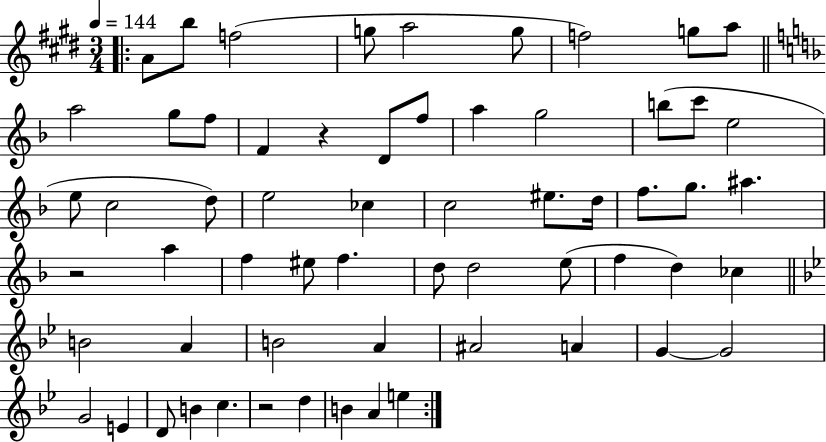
X:1
T:
M:3/4
L:1/8
Q:1/4=144
K:E
|: A b (=f4 | =g a4 =g | =f4) =g a ||
K:Dm
a4 g f | F2 z2 D f | a2 g4 | (=b c' e4 |
e c4 d) | e4 _c2 | c4 ^e3/2 d/2 | f3/2 g3/2 ^a3 |
z4 a2 | f2 ^e f3 | d d4 (e | f2 d2) _c2 ||
K:Bb
=B4 A2 | =B4 A2 | ^A4 =A2 | G2- G4 |
G4 =E2 | D =B2 c3 | z4 d2 | =B2 A2 =e2 :|